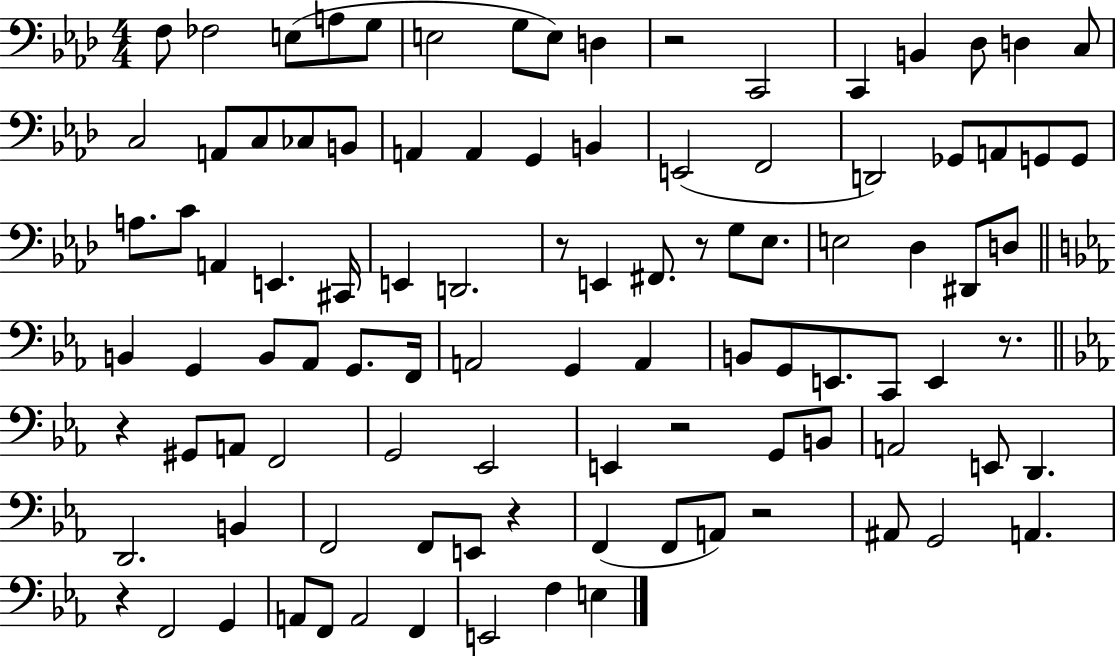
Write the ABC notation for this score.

X:1
T:
M:4/4
L:1/8
K:Ab clef=bass
F, _F,4 (=E, =A, G, | =E,4 G, =E,) =D,2 | z4 C,,4 | C,,2 =B,,2 D, =D,2 C, |
C,4 =A,, C, _C, =B,, | =A,,2 =A,,2 G,,2 =B,,2 | (=E,,4 F,,4 | =D,,4) _G,, =A,, =G,, =G,, |
=A,3/2 C =A,,2 =E,,3 ^C,,/2 | =E,,2 =D,,6 | z =E,,2 ^F,,3/2 z G, _E,3/2 | =E,4 D,2 ^D,, =D, ||
K:Eb clef=bass
=B,,2 G,,2 =B,, A,, G,,3/2 F,,/2 | =A,,4 G,,2 =A,,2 | =B,, G,, =E,,3/2 C,, =E,,2 z3/2 ||
K:Cm clef=bass
z2 ^G,, =A,, F,,4 | G,,4 E,,4 | =E,,2 z4 G,, =B,, | =A,,4 =E,, D,,3 |
D,,6 =B,,2 | F,,4 F,, =E,, z2 | (F,,2 F,, =A,,) z4 | ^A,, G,,4 =A,,3 |
z2 F,,4 G,,2 | =A,, F,, =A,,4 F,,2 | =E,,4 F,2 =E,2 |]